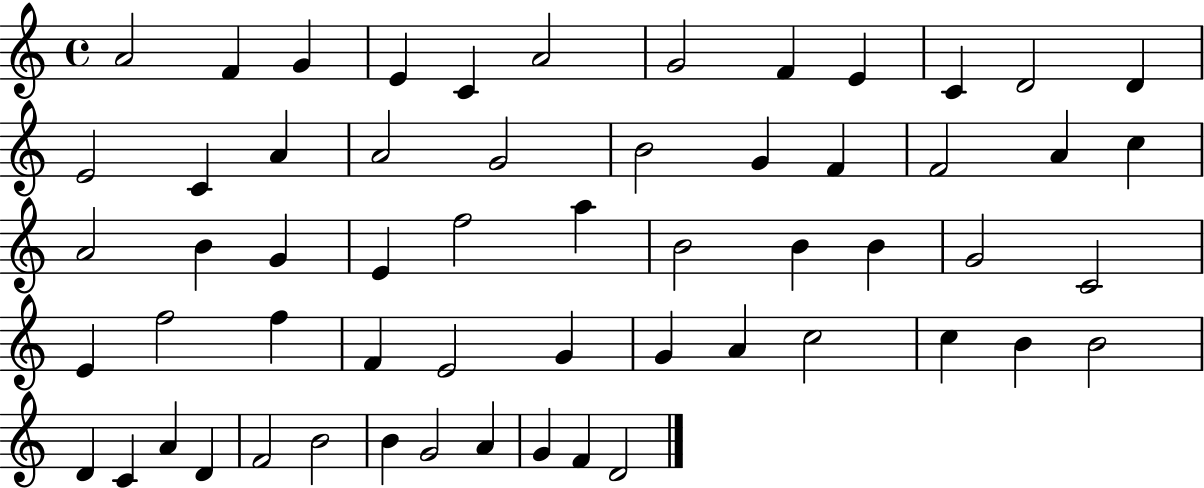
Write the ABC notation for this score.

X:1
T:
M:C
L:1/8
K:C
A4 F2 G2 | E2 C2 A4 | G4 F2 E2 | C2 D4 D2 |
E4 C2 A2 | A4 G4 | B4 G2 F2 | F4 A2 c2 |
A4 B2 G2 | E2 f4 a2 | B4 B2 B2 | G4 C4 |
E2 f4 f2 | F2 E4 G2 | G2 A2 c4 | c2 B2 B4 |
D2 C2 A2 D2 | F4 B4 | B2 G4 A2 | G2 F2 D4 |]